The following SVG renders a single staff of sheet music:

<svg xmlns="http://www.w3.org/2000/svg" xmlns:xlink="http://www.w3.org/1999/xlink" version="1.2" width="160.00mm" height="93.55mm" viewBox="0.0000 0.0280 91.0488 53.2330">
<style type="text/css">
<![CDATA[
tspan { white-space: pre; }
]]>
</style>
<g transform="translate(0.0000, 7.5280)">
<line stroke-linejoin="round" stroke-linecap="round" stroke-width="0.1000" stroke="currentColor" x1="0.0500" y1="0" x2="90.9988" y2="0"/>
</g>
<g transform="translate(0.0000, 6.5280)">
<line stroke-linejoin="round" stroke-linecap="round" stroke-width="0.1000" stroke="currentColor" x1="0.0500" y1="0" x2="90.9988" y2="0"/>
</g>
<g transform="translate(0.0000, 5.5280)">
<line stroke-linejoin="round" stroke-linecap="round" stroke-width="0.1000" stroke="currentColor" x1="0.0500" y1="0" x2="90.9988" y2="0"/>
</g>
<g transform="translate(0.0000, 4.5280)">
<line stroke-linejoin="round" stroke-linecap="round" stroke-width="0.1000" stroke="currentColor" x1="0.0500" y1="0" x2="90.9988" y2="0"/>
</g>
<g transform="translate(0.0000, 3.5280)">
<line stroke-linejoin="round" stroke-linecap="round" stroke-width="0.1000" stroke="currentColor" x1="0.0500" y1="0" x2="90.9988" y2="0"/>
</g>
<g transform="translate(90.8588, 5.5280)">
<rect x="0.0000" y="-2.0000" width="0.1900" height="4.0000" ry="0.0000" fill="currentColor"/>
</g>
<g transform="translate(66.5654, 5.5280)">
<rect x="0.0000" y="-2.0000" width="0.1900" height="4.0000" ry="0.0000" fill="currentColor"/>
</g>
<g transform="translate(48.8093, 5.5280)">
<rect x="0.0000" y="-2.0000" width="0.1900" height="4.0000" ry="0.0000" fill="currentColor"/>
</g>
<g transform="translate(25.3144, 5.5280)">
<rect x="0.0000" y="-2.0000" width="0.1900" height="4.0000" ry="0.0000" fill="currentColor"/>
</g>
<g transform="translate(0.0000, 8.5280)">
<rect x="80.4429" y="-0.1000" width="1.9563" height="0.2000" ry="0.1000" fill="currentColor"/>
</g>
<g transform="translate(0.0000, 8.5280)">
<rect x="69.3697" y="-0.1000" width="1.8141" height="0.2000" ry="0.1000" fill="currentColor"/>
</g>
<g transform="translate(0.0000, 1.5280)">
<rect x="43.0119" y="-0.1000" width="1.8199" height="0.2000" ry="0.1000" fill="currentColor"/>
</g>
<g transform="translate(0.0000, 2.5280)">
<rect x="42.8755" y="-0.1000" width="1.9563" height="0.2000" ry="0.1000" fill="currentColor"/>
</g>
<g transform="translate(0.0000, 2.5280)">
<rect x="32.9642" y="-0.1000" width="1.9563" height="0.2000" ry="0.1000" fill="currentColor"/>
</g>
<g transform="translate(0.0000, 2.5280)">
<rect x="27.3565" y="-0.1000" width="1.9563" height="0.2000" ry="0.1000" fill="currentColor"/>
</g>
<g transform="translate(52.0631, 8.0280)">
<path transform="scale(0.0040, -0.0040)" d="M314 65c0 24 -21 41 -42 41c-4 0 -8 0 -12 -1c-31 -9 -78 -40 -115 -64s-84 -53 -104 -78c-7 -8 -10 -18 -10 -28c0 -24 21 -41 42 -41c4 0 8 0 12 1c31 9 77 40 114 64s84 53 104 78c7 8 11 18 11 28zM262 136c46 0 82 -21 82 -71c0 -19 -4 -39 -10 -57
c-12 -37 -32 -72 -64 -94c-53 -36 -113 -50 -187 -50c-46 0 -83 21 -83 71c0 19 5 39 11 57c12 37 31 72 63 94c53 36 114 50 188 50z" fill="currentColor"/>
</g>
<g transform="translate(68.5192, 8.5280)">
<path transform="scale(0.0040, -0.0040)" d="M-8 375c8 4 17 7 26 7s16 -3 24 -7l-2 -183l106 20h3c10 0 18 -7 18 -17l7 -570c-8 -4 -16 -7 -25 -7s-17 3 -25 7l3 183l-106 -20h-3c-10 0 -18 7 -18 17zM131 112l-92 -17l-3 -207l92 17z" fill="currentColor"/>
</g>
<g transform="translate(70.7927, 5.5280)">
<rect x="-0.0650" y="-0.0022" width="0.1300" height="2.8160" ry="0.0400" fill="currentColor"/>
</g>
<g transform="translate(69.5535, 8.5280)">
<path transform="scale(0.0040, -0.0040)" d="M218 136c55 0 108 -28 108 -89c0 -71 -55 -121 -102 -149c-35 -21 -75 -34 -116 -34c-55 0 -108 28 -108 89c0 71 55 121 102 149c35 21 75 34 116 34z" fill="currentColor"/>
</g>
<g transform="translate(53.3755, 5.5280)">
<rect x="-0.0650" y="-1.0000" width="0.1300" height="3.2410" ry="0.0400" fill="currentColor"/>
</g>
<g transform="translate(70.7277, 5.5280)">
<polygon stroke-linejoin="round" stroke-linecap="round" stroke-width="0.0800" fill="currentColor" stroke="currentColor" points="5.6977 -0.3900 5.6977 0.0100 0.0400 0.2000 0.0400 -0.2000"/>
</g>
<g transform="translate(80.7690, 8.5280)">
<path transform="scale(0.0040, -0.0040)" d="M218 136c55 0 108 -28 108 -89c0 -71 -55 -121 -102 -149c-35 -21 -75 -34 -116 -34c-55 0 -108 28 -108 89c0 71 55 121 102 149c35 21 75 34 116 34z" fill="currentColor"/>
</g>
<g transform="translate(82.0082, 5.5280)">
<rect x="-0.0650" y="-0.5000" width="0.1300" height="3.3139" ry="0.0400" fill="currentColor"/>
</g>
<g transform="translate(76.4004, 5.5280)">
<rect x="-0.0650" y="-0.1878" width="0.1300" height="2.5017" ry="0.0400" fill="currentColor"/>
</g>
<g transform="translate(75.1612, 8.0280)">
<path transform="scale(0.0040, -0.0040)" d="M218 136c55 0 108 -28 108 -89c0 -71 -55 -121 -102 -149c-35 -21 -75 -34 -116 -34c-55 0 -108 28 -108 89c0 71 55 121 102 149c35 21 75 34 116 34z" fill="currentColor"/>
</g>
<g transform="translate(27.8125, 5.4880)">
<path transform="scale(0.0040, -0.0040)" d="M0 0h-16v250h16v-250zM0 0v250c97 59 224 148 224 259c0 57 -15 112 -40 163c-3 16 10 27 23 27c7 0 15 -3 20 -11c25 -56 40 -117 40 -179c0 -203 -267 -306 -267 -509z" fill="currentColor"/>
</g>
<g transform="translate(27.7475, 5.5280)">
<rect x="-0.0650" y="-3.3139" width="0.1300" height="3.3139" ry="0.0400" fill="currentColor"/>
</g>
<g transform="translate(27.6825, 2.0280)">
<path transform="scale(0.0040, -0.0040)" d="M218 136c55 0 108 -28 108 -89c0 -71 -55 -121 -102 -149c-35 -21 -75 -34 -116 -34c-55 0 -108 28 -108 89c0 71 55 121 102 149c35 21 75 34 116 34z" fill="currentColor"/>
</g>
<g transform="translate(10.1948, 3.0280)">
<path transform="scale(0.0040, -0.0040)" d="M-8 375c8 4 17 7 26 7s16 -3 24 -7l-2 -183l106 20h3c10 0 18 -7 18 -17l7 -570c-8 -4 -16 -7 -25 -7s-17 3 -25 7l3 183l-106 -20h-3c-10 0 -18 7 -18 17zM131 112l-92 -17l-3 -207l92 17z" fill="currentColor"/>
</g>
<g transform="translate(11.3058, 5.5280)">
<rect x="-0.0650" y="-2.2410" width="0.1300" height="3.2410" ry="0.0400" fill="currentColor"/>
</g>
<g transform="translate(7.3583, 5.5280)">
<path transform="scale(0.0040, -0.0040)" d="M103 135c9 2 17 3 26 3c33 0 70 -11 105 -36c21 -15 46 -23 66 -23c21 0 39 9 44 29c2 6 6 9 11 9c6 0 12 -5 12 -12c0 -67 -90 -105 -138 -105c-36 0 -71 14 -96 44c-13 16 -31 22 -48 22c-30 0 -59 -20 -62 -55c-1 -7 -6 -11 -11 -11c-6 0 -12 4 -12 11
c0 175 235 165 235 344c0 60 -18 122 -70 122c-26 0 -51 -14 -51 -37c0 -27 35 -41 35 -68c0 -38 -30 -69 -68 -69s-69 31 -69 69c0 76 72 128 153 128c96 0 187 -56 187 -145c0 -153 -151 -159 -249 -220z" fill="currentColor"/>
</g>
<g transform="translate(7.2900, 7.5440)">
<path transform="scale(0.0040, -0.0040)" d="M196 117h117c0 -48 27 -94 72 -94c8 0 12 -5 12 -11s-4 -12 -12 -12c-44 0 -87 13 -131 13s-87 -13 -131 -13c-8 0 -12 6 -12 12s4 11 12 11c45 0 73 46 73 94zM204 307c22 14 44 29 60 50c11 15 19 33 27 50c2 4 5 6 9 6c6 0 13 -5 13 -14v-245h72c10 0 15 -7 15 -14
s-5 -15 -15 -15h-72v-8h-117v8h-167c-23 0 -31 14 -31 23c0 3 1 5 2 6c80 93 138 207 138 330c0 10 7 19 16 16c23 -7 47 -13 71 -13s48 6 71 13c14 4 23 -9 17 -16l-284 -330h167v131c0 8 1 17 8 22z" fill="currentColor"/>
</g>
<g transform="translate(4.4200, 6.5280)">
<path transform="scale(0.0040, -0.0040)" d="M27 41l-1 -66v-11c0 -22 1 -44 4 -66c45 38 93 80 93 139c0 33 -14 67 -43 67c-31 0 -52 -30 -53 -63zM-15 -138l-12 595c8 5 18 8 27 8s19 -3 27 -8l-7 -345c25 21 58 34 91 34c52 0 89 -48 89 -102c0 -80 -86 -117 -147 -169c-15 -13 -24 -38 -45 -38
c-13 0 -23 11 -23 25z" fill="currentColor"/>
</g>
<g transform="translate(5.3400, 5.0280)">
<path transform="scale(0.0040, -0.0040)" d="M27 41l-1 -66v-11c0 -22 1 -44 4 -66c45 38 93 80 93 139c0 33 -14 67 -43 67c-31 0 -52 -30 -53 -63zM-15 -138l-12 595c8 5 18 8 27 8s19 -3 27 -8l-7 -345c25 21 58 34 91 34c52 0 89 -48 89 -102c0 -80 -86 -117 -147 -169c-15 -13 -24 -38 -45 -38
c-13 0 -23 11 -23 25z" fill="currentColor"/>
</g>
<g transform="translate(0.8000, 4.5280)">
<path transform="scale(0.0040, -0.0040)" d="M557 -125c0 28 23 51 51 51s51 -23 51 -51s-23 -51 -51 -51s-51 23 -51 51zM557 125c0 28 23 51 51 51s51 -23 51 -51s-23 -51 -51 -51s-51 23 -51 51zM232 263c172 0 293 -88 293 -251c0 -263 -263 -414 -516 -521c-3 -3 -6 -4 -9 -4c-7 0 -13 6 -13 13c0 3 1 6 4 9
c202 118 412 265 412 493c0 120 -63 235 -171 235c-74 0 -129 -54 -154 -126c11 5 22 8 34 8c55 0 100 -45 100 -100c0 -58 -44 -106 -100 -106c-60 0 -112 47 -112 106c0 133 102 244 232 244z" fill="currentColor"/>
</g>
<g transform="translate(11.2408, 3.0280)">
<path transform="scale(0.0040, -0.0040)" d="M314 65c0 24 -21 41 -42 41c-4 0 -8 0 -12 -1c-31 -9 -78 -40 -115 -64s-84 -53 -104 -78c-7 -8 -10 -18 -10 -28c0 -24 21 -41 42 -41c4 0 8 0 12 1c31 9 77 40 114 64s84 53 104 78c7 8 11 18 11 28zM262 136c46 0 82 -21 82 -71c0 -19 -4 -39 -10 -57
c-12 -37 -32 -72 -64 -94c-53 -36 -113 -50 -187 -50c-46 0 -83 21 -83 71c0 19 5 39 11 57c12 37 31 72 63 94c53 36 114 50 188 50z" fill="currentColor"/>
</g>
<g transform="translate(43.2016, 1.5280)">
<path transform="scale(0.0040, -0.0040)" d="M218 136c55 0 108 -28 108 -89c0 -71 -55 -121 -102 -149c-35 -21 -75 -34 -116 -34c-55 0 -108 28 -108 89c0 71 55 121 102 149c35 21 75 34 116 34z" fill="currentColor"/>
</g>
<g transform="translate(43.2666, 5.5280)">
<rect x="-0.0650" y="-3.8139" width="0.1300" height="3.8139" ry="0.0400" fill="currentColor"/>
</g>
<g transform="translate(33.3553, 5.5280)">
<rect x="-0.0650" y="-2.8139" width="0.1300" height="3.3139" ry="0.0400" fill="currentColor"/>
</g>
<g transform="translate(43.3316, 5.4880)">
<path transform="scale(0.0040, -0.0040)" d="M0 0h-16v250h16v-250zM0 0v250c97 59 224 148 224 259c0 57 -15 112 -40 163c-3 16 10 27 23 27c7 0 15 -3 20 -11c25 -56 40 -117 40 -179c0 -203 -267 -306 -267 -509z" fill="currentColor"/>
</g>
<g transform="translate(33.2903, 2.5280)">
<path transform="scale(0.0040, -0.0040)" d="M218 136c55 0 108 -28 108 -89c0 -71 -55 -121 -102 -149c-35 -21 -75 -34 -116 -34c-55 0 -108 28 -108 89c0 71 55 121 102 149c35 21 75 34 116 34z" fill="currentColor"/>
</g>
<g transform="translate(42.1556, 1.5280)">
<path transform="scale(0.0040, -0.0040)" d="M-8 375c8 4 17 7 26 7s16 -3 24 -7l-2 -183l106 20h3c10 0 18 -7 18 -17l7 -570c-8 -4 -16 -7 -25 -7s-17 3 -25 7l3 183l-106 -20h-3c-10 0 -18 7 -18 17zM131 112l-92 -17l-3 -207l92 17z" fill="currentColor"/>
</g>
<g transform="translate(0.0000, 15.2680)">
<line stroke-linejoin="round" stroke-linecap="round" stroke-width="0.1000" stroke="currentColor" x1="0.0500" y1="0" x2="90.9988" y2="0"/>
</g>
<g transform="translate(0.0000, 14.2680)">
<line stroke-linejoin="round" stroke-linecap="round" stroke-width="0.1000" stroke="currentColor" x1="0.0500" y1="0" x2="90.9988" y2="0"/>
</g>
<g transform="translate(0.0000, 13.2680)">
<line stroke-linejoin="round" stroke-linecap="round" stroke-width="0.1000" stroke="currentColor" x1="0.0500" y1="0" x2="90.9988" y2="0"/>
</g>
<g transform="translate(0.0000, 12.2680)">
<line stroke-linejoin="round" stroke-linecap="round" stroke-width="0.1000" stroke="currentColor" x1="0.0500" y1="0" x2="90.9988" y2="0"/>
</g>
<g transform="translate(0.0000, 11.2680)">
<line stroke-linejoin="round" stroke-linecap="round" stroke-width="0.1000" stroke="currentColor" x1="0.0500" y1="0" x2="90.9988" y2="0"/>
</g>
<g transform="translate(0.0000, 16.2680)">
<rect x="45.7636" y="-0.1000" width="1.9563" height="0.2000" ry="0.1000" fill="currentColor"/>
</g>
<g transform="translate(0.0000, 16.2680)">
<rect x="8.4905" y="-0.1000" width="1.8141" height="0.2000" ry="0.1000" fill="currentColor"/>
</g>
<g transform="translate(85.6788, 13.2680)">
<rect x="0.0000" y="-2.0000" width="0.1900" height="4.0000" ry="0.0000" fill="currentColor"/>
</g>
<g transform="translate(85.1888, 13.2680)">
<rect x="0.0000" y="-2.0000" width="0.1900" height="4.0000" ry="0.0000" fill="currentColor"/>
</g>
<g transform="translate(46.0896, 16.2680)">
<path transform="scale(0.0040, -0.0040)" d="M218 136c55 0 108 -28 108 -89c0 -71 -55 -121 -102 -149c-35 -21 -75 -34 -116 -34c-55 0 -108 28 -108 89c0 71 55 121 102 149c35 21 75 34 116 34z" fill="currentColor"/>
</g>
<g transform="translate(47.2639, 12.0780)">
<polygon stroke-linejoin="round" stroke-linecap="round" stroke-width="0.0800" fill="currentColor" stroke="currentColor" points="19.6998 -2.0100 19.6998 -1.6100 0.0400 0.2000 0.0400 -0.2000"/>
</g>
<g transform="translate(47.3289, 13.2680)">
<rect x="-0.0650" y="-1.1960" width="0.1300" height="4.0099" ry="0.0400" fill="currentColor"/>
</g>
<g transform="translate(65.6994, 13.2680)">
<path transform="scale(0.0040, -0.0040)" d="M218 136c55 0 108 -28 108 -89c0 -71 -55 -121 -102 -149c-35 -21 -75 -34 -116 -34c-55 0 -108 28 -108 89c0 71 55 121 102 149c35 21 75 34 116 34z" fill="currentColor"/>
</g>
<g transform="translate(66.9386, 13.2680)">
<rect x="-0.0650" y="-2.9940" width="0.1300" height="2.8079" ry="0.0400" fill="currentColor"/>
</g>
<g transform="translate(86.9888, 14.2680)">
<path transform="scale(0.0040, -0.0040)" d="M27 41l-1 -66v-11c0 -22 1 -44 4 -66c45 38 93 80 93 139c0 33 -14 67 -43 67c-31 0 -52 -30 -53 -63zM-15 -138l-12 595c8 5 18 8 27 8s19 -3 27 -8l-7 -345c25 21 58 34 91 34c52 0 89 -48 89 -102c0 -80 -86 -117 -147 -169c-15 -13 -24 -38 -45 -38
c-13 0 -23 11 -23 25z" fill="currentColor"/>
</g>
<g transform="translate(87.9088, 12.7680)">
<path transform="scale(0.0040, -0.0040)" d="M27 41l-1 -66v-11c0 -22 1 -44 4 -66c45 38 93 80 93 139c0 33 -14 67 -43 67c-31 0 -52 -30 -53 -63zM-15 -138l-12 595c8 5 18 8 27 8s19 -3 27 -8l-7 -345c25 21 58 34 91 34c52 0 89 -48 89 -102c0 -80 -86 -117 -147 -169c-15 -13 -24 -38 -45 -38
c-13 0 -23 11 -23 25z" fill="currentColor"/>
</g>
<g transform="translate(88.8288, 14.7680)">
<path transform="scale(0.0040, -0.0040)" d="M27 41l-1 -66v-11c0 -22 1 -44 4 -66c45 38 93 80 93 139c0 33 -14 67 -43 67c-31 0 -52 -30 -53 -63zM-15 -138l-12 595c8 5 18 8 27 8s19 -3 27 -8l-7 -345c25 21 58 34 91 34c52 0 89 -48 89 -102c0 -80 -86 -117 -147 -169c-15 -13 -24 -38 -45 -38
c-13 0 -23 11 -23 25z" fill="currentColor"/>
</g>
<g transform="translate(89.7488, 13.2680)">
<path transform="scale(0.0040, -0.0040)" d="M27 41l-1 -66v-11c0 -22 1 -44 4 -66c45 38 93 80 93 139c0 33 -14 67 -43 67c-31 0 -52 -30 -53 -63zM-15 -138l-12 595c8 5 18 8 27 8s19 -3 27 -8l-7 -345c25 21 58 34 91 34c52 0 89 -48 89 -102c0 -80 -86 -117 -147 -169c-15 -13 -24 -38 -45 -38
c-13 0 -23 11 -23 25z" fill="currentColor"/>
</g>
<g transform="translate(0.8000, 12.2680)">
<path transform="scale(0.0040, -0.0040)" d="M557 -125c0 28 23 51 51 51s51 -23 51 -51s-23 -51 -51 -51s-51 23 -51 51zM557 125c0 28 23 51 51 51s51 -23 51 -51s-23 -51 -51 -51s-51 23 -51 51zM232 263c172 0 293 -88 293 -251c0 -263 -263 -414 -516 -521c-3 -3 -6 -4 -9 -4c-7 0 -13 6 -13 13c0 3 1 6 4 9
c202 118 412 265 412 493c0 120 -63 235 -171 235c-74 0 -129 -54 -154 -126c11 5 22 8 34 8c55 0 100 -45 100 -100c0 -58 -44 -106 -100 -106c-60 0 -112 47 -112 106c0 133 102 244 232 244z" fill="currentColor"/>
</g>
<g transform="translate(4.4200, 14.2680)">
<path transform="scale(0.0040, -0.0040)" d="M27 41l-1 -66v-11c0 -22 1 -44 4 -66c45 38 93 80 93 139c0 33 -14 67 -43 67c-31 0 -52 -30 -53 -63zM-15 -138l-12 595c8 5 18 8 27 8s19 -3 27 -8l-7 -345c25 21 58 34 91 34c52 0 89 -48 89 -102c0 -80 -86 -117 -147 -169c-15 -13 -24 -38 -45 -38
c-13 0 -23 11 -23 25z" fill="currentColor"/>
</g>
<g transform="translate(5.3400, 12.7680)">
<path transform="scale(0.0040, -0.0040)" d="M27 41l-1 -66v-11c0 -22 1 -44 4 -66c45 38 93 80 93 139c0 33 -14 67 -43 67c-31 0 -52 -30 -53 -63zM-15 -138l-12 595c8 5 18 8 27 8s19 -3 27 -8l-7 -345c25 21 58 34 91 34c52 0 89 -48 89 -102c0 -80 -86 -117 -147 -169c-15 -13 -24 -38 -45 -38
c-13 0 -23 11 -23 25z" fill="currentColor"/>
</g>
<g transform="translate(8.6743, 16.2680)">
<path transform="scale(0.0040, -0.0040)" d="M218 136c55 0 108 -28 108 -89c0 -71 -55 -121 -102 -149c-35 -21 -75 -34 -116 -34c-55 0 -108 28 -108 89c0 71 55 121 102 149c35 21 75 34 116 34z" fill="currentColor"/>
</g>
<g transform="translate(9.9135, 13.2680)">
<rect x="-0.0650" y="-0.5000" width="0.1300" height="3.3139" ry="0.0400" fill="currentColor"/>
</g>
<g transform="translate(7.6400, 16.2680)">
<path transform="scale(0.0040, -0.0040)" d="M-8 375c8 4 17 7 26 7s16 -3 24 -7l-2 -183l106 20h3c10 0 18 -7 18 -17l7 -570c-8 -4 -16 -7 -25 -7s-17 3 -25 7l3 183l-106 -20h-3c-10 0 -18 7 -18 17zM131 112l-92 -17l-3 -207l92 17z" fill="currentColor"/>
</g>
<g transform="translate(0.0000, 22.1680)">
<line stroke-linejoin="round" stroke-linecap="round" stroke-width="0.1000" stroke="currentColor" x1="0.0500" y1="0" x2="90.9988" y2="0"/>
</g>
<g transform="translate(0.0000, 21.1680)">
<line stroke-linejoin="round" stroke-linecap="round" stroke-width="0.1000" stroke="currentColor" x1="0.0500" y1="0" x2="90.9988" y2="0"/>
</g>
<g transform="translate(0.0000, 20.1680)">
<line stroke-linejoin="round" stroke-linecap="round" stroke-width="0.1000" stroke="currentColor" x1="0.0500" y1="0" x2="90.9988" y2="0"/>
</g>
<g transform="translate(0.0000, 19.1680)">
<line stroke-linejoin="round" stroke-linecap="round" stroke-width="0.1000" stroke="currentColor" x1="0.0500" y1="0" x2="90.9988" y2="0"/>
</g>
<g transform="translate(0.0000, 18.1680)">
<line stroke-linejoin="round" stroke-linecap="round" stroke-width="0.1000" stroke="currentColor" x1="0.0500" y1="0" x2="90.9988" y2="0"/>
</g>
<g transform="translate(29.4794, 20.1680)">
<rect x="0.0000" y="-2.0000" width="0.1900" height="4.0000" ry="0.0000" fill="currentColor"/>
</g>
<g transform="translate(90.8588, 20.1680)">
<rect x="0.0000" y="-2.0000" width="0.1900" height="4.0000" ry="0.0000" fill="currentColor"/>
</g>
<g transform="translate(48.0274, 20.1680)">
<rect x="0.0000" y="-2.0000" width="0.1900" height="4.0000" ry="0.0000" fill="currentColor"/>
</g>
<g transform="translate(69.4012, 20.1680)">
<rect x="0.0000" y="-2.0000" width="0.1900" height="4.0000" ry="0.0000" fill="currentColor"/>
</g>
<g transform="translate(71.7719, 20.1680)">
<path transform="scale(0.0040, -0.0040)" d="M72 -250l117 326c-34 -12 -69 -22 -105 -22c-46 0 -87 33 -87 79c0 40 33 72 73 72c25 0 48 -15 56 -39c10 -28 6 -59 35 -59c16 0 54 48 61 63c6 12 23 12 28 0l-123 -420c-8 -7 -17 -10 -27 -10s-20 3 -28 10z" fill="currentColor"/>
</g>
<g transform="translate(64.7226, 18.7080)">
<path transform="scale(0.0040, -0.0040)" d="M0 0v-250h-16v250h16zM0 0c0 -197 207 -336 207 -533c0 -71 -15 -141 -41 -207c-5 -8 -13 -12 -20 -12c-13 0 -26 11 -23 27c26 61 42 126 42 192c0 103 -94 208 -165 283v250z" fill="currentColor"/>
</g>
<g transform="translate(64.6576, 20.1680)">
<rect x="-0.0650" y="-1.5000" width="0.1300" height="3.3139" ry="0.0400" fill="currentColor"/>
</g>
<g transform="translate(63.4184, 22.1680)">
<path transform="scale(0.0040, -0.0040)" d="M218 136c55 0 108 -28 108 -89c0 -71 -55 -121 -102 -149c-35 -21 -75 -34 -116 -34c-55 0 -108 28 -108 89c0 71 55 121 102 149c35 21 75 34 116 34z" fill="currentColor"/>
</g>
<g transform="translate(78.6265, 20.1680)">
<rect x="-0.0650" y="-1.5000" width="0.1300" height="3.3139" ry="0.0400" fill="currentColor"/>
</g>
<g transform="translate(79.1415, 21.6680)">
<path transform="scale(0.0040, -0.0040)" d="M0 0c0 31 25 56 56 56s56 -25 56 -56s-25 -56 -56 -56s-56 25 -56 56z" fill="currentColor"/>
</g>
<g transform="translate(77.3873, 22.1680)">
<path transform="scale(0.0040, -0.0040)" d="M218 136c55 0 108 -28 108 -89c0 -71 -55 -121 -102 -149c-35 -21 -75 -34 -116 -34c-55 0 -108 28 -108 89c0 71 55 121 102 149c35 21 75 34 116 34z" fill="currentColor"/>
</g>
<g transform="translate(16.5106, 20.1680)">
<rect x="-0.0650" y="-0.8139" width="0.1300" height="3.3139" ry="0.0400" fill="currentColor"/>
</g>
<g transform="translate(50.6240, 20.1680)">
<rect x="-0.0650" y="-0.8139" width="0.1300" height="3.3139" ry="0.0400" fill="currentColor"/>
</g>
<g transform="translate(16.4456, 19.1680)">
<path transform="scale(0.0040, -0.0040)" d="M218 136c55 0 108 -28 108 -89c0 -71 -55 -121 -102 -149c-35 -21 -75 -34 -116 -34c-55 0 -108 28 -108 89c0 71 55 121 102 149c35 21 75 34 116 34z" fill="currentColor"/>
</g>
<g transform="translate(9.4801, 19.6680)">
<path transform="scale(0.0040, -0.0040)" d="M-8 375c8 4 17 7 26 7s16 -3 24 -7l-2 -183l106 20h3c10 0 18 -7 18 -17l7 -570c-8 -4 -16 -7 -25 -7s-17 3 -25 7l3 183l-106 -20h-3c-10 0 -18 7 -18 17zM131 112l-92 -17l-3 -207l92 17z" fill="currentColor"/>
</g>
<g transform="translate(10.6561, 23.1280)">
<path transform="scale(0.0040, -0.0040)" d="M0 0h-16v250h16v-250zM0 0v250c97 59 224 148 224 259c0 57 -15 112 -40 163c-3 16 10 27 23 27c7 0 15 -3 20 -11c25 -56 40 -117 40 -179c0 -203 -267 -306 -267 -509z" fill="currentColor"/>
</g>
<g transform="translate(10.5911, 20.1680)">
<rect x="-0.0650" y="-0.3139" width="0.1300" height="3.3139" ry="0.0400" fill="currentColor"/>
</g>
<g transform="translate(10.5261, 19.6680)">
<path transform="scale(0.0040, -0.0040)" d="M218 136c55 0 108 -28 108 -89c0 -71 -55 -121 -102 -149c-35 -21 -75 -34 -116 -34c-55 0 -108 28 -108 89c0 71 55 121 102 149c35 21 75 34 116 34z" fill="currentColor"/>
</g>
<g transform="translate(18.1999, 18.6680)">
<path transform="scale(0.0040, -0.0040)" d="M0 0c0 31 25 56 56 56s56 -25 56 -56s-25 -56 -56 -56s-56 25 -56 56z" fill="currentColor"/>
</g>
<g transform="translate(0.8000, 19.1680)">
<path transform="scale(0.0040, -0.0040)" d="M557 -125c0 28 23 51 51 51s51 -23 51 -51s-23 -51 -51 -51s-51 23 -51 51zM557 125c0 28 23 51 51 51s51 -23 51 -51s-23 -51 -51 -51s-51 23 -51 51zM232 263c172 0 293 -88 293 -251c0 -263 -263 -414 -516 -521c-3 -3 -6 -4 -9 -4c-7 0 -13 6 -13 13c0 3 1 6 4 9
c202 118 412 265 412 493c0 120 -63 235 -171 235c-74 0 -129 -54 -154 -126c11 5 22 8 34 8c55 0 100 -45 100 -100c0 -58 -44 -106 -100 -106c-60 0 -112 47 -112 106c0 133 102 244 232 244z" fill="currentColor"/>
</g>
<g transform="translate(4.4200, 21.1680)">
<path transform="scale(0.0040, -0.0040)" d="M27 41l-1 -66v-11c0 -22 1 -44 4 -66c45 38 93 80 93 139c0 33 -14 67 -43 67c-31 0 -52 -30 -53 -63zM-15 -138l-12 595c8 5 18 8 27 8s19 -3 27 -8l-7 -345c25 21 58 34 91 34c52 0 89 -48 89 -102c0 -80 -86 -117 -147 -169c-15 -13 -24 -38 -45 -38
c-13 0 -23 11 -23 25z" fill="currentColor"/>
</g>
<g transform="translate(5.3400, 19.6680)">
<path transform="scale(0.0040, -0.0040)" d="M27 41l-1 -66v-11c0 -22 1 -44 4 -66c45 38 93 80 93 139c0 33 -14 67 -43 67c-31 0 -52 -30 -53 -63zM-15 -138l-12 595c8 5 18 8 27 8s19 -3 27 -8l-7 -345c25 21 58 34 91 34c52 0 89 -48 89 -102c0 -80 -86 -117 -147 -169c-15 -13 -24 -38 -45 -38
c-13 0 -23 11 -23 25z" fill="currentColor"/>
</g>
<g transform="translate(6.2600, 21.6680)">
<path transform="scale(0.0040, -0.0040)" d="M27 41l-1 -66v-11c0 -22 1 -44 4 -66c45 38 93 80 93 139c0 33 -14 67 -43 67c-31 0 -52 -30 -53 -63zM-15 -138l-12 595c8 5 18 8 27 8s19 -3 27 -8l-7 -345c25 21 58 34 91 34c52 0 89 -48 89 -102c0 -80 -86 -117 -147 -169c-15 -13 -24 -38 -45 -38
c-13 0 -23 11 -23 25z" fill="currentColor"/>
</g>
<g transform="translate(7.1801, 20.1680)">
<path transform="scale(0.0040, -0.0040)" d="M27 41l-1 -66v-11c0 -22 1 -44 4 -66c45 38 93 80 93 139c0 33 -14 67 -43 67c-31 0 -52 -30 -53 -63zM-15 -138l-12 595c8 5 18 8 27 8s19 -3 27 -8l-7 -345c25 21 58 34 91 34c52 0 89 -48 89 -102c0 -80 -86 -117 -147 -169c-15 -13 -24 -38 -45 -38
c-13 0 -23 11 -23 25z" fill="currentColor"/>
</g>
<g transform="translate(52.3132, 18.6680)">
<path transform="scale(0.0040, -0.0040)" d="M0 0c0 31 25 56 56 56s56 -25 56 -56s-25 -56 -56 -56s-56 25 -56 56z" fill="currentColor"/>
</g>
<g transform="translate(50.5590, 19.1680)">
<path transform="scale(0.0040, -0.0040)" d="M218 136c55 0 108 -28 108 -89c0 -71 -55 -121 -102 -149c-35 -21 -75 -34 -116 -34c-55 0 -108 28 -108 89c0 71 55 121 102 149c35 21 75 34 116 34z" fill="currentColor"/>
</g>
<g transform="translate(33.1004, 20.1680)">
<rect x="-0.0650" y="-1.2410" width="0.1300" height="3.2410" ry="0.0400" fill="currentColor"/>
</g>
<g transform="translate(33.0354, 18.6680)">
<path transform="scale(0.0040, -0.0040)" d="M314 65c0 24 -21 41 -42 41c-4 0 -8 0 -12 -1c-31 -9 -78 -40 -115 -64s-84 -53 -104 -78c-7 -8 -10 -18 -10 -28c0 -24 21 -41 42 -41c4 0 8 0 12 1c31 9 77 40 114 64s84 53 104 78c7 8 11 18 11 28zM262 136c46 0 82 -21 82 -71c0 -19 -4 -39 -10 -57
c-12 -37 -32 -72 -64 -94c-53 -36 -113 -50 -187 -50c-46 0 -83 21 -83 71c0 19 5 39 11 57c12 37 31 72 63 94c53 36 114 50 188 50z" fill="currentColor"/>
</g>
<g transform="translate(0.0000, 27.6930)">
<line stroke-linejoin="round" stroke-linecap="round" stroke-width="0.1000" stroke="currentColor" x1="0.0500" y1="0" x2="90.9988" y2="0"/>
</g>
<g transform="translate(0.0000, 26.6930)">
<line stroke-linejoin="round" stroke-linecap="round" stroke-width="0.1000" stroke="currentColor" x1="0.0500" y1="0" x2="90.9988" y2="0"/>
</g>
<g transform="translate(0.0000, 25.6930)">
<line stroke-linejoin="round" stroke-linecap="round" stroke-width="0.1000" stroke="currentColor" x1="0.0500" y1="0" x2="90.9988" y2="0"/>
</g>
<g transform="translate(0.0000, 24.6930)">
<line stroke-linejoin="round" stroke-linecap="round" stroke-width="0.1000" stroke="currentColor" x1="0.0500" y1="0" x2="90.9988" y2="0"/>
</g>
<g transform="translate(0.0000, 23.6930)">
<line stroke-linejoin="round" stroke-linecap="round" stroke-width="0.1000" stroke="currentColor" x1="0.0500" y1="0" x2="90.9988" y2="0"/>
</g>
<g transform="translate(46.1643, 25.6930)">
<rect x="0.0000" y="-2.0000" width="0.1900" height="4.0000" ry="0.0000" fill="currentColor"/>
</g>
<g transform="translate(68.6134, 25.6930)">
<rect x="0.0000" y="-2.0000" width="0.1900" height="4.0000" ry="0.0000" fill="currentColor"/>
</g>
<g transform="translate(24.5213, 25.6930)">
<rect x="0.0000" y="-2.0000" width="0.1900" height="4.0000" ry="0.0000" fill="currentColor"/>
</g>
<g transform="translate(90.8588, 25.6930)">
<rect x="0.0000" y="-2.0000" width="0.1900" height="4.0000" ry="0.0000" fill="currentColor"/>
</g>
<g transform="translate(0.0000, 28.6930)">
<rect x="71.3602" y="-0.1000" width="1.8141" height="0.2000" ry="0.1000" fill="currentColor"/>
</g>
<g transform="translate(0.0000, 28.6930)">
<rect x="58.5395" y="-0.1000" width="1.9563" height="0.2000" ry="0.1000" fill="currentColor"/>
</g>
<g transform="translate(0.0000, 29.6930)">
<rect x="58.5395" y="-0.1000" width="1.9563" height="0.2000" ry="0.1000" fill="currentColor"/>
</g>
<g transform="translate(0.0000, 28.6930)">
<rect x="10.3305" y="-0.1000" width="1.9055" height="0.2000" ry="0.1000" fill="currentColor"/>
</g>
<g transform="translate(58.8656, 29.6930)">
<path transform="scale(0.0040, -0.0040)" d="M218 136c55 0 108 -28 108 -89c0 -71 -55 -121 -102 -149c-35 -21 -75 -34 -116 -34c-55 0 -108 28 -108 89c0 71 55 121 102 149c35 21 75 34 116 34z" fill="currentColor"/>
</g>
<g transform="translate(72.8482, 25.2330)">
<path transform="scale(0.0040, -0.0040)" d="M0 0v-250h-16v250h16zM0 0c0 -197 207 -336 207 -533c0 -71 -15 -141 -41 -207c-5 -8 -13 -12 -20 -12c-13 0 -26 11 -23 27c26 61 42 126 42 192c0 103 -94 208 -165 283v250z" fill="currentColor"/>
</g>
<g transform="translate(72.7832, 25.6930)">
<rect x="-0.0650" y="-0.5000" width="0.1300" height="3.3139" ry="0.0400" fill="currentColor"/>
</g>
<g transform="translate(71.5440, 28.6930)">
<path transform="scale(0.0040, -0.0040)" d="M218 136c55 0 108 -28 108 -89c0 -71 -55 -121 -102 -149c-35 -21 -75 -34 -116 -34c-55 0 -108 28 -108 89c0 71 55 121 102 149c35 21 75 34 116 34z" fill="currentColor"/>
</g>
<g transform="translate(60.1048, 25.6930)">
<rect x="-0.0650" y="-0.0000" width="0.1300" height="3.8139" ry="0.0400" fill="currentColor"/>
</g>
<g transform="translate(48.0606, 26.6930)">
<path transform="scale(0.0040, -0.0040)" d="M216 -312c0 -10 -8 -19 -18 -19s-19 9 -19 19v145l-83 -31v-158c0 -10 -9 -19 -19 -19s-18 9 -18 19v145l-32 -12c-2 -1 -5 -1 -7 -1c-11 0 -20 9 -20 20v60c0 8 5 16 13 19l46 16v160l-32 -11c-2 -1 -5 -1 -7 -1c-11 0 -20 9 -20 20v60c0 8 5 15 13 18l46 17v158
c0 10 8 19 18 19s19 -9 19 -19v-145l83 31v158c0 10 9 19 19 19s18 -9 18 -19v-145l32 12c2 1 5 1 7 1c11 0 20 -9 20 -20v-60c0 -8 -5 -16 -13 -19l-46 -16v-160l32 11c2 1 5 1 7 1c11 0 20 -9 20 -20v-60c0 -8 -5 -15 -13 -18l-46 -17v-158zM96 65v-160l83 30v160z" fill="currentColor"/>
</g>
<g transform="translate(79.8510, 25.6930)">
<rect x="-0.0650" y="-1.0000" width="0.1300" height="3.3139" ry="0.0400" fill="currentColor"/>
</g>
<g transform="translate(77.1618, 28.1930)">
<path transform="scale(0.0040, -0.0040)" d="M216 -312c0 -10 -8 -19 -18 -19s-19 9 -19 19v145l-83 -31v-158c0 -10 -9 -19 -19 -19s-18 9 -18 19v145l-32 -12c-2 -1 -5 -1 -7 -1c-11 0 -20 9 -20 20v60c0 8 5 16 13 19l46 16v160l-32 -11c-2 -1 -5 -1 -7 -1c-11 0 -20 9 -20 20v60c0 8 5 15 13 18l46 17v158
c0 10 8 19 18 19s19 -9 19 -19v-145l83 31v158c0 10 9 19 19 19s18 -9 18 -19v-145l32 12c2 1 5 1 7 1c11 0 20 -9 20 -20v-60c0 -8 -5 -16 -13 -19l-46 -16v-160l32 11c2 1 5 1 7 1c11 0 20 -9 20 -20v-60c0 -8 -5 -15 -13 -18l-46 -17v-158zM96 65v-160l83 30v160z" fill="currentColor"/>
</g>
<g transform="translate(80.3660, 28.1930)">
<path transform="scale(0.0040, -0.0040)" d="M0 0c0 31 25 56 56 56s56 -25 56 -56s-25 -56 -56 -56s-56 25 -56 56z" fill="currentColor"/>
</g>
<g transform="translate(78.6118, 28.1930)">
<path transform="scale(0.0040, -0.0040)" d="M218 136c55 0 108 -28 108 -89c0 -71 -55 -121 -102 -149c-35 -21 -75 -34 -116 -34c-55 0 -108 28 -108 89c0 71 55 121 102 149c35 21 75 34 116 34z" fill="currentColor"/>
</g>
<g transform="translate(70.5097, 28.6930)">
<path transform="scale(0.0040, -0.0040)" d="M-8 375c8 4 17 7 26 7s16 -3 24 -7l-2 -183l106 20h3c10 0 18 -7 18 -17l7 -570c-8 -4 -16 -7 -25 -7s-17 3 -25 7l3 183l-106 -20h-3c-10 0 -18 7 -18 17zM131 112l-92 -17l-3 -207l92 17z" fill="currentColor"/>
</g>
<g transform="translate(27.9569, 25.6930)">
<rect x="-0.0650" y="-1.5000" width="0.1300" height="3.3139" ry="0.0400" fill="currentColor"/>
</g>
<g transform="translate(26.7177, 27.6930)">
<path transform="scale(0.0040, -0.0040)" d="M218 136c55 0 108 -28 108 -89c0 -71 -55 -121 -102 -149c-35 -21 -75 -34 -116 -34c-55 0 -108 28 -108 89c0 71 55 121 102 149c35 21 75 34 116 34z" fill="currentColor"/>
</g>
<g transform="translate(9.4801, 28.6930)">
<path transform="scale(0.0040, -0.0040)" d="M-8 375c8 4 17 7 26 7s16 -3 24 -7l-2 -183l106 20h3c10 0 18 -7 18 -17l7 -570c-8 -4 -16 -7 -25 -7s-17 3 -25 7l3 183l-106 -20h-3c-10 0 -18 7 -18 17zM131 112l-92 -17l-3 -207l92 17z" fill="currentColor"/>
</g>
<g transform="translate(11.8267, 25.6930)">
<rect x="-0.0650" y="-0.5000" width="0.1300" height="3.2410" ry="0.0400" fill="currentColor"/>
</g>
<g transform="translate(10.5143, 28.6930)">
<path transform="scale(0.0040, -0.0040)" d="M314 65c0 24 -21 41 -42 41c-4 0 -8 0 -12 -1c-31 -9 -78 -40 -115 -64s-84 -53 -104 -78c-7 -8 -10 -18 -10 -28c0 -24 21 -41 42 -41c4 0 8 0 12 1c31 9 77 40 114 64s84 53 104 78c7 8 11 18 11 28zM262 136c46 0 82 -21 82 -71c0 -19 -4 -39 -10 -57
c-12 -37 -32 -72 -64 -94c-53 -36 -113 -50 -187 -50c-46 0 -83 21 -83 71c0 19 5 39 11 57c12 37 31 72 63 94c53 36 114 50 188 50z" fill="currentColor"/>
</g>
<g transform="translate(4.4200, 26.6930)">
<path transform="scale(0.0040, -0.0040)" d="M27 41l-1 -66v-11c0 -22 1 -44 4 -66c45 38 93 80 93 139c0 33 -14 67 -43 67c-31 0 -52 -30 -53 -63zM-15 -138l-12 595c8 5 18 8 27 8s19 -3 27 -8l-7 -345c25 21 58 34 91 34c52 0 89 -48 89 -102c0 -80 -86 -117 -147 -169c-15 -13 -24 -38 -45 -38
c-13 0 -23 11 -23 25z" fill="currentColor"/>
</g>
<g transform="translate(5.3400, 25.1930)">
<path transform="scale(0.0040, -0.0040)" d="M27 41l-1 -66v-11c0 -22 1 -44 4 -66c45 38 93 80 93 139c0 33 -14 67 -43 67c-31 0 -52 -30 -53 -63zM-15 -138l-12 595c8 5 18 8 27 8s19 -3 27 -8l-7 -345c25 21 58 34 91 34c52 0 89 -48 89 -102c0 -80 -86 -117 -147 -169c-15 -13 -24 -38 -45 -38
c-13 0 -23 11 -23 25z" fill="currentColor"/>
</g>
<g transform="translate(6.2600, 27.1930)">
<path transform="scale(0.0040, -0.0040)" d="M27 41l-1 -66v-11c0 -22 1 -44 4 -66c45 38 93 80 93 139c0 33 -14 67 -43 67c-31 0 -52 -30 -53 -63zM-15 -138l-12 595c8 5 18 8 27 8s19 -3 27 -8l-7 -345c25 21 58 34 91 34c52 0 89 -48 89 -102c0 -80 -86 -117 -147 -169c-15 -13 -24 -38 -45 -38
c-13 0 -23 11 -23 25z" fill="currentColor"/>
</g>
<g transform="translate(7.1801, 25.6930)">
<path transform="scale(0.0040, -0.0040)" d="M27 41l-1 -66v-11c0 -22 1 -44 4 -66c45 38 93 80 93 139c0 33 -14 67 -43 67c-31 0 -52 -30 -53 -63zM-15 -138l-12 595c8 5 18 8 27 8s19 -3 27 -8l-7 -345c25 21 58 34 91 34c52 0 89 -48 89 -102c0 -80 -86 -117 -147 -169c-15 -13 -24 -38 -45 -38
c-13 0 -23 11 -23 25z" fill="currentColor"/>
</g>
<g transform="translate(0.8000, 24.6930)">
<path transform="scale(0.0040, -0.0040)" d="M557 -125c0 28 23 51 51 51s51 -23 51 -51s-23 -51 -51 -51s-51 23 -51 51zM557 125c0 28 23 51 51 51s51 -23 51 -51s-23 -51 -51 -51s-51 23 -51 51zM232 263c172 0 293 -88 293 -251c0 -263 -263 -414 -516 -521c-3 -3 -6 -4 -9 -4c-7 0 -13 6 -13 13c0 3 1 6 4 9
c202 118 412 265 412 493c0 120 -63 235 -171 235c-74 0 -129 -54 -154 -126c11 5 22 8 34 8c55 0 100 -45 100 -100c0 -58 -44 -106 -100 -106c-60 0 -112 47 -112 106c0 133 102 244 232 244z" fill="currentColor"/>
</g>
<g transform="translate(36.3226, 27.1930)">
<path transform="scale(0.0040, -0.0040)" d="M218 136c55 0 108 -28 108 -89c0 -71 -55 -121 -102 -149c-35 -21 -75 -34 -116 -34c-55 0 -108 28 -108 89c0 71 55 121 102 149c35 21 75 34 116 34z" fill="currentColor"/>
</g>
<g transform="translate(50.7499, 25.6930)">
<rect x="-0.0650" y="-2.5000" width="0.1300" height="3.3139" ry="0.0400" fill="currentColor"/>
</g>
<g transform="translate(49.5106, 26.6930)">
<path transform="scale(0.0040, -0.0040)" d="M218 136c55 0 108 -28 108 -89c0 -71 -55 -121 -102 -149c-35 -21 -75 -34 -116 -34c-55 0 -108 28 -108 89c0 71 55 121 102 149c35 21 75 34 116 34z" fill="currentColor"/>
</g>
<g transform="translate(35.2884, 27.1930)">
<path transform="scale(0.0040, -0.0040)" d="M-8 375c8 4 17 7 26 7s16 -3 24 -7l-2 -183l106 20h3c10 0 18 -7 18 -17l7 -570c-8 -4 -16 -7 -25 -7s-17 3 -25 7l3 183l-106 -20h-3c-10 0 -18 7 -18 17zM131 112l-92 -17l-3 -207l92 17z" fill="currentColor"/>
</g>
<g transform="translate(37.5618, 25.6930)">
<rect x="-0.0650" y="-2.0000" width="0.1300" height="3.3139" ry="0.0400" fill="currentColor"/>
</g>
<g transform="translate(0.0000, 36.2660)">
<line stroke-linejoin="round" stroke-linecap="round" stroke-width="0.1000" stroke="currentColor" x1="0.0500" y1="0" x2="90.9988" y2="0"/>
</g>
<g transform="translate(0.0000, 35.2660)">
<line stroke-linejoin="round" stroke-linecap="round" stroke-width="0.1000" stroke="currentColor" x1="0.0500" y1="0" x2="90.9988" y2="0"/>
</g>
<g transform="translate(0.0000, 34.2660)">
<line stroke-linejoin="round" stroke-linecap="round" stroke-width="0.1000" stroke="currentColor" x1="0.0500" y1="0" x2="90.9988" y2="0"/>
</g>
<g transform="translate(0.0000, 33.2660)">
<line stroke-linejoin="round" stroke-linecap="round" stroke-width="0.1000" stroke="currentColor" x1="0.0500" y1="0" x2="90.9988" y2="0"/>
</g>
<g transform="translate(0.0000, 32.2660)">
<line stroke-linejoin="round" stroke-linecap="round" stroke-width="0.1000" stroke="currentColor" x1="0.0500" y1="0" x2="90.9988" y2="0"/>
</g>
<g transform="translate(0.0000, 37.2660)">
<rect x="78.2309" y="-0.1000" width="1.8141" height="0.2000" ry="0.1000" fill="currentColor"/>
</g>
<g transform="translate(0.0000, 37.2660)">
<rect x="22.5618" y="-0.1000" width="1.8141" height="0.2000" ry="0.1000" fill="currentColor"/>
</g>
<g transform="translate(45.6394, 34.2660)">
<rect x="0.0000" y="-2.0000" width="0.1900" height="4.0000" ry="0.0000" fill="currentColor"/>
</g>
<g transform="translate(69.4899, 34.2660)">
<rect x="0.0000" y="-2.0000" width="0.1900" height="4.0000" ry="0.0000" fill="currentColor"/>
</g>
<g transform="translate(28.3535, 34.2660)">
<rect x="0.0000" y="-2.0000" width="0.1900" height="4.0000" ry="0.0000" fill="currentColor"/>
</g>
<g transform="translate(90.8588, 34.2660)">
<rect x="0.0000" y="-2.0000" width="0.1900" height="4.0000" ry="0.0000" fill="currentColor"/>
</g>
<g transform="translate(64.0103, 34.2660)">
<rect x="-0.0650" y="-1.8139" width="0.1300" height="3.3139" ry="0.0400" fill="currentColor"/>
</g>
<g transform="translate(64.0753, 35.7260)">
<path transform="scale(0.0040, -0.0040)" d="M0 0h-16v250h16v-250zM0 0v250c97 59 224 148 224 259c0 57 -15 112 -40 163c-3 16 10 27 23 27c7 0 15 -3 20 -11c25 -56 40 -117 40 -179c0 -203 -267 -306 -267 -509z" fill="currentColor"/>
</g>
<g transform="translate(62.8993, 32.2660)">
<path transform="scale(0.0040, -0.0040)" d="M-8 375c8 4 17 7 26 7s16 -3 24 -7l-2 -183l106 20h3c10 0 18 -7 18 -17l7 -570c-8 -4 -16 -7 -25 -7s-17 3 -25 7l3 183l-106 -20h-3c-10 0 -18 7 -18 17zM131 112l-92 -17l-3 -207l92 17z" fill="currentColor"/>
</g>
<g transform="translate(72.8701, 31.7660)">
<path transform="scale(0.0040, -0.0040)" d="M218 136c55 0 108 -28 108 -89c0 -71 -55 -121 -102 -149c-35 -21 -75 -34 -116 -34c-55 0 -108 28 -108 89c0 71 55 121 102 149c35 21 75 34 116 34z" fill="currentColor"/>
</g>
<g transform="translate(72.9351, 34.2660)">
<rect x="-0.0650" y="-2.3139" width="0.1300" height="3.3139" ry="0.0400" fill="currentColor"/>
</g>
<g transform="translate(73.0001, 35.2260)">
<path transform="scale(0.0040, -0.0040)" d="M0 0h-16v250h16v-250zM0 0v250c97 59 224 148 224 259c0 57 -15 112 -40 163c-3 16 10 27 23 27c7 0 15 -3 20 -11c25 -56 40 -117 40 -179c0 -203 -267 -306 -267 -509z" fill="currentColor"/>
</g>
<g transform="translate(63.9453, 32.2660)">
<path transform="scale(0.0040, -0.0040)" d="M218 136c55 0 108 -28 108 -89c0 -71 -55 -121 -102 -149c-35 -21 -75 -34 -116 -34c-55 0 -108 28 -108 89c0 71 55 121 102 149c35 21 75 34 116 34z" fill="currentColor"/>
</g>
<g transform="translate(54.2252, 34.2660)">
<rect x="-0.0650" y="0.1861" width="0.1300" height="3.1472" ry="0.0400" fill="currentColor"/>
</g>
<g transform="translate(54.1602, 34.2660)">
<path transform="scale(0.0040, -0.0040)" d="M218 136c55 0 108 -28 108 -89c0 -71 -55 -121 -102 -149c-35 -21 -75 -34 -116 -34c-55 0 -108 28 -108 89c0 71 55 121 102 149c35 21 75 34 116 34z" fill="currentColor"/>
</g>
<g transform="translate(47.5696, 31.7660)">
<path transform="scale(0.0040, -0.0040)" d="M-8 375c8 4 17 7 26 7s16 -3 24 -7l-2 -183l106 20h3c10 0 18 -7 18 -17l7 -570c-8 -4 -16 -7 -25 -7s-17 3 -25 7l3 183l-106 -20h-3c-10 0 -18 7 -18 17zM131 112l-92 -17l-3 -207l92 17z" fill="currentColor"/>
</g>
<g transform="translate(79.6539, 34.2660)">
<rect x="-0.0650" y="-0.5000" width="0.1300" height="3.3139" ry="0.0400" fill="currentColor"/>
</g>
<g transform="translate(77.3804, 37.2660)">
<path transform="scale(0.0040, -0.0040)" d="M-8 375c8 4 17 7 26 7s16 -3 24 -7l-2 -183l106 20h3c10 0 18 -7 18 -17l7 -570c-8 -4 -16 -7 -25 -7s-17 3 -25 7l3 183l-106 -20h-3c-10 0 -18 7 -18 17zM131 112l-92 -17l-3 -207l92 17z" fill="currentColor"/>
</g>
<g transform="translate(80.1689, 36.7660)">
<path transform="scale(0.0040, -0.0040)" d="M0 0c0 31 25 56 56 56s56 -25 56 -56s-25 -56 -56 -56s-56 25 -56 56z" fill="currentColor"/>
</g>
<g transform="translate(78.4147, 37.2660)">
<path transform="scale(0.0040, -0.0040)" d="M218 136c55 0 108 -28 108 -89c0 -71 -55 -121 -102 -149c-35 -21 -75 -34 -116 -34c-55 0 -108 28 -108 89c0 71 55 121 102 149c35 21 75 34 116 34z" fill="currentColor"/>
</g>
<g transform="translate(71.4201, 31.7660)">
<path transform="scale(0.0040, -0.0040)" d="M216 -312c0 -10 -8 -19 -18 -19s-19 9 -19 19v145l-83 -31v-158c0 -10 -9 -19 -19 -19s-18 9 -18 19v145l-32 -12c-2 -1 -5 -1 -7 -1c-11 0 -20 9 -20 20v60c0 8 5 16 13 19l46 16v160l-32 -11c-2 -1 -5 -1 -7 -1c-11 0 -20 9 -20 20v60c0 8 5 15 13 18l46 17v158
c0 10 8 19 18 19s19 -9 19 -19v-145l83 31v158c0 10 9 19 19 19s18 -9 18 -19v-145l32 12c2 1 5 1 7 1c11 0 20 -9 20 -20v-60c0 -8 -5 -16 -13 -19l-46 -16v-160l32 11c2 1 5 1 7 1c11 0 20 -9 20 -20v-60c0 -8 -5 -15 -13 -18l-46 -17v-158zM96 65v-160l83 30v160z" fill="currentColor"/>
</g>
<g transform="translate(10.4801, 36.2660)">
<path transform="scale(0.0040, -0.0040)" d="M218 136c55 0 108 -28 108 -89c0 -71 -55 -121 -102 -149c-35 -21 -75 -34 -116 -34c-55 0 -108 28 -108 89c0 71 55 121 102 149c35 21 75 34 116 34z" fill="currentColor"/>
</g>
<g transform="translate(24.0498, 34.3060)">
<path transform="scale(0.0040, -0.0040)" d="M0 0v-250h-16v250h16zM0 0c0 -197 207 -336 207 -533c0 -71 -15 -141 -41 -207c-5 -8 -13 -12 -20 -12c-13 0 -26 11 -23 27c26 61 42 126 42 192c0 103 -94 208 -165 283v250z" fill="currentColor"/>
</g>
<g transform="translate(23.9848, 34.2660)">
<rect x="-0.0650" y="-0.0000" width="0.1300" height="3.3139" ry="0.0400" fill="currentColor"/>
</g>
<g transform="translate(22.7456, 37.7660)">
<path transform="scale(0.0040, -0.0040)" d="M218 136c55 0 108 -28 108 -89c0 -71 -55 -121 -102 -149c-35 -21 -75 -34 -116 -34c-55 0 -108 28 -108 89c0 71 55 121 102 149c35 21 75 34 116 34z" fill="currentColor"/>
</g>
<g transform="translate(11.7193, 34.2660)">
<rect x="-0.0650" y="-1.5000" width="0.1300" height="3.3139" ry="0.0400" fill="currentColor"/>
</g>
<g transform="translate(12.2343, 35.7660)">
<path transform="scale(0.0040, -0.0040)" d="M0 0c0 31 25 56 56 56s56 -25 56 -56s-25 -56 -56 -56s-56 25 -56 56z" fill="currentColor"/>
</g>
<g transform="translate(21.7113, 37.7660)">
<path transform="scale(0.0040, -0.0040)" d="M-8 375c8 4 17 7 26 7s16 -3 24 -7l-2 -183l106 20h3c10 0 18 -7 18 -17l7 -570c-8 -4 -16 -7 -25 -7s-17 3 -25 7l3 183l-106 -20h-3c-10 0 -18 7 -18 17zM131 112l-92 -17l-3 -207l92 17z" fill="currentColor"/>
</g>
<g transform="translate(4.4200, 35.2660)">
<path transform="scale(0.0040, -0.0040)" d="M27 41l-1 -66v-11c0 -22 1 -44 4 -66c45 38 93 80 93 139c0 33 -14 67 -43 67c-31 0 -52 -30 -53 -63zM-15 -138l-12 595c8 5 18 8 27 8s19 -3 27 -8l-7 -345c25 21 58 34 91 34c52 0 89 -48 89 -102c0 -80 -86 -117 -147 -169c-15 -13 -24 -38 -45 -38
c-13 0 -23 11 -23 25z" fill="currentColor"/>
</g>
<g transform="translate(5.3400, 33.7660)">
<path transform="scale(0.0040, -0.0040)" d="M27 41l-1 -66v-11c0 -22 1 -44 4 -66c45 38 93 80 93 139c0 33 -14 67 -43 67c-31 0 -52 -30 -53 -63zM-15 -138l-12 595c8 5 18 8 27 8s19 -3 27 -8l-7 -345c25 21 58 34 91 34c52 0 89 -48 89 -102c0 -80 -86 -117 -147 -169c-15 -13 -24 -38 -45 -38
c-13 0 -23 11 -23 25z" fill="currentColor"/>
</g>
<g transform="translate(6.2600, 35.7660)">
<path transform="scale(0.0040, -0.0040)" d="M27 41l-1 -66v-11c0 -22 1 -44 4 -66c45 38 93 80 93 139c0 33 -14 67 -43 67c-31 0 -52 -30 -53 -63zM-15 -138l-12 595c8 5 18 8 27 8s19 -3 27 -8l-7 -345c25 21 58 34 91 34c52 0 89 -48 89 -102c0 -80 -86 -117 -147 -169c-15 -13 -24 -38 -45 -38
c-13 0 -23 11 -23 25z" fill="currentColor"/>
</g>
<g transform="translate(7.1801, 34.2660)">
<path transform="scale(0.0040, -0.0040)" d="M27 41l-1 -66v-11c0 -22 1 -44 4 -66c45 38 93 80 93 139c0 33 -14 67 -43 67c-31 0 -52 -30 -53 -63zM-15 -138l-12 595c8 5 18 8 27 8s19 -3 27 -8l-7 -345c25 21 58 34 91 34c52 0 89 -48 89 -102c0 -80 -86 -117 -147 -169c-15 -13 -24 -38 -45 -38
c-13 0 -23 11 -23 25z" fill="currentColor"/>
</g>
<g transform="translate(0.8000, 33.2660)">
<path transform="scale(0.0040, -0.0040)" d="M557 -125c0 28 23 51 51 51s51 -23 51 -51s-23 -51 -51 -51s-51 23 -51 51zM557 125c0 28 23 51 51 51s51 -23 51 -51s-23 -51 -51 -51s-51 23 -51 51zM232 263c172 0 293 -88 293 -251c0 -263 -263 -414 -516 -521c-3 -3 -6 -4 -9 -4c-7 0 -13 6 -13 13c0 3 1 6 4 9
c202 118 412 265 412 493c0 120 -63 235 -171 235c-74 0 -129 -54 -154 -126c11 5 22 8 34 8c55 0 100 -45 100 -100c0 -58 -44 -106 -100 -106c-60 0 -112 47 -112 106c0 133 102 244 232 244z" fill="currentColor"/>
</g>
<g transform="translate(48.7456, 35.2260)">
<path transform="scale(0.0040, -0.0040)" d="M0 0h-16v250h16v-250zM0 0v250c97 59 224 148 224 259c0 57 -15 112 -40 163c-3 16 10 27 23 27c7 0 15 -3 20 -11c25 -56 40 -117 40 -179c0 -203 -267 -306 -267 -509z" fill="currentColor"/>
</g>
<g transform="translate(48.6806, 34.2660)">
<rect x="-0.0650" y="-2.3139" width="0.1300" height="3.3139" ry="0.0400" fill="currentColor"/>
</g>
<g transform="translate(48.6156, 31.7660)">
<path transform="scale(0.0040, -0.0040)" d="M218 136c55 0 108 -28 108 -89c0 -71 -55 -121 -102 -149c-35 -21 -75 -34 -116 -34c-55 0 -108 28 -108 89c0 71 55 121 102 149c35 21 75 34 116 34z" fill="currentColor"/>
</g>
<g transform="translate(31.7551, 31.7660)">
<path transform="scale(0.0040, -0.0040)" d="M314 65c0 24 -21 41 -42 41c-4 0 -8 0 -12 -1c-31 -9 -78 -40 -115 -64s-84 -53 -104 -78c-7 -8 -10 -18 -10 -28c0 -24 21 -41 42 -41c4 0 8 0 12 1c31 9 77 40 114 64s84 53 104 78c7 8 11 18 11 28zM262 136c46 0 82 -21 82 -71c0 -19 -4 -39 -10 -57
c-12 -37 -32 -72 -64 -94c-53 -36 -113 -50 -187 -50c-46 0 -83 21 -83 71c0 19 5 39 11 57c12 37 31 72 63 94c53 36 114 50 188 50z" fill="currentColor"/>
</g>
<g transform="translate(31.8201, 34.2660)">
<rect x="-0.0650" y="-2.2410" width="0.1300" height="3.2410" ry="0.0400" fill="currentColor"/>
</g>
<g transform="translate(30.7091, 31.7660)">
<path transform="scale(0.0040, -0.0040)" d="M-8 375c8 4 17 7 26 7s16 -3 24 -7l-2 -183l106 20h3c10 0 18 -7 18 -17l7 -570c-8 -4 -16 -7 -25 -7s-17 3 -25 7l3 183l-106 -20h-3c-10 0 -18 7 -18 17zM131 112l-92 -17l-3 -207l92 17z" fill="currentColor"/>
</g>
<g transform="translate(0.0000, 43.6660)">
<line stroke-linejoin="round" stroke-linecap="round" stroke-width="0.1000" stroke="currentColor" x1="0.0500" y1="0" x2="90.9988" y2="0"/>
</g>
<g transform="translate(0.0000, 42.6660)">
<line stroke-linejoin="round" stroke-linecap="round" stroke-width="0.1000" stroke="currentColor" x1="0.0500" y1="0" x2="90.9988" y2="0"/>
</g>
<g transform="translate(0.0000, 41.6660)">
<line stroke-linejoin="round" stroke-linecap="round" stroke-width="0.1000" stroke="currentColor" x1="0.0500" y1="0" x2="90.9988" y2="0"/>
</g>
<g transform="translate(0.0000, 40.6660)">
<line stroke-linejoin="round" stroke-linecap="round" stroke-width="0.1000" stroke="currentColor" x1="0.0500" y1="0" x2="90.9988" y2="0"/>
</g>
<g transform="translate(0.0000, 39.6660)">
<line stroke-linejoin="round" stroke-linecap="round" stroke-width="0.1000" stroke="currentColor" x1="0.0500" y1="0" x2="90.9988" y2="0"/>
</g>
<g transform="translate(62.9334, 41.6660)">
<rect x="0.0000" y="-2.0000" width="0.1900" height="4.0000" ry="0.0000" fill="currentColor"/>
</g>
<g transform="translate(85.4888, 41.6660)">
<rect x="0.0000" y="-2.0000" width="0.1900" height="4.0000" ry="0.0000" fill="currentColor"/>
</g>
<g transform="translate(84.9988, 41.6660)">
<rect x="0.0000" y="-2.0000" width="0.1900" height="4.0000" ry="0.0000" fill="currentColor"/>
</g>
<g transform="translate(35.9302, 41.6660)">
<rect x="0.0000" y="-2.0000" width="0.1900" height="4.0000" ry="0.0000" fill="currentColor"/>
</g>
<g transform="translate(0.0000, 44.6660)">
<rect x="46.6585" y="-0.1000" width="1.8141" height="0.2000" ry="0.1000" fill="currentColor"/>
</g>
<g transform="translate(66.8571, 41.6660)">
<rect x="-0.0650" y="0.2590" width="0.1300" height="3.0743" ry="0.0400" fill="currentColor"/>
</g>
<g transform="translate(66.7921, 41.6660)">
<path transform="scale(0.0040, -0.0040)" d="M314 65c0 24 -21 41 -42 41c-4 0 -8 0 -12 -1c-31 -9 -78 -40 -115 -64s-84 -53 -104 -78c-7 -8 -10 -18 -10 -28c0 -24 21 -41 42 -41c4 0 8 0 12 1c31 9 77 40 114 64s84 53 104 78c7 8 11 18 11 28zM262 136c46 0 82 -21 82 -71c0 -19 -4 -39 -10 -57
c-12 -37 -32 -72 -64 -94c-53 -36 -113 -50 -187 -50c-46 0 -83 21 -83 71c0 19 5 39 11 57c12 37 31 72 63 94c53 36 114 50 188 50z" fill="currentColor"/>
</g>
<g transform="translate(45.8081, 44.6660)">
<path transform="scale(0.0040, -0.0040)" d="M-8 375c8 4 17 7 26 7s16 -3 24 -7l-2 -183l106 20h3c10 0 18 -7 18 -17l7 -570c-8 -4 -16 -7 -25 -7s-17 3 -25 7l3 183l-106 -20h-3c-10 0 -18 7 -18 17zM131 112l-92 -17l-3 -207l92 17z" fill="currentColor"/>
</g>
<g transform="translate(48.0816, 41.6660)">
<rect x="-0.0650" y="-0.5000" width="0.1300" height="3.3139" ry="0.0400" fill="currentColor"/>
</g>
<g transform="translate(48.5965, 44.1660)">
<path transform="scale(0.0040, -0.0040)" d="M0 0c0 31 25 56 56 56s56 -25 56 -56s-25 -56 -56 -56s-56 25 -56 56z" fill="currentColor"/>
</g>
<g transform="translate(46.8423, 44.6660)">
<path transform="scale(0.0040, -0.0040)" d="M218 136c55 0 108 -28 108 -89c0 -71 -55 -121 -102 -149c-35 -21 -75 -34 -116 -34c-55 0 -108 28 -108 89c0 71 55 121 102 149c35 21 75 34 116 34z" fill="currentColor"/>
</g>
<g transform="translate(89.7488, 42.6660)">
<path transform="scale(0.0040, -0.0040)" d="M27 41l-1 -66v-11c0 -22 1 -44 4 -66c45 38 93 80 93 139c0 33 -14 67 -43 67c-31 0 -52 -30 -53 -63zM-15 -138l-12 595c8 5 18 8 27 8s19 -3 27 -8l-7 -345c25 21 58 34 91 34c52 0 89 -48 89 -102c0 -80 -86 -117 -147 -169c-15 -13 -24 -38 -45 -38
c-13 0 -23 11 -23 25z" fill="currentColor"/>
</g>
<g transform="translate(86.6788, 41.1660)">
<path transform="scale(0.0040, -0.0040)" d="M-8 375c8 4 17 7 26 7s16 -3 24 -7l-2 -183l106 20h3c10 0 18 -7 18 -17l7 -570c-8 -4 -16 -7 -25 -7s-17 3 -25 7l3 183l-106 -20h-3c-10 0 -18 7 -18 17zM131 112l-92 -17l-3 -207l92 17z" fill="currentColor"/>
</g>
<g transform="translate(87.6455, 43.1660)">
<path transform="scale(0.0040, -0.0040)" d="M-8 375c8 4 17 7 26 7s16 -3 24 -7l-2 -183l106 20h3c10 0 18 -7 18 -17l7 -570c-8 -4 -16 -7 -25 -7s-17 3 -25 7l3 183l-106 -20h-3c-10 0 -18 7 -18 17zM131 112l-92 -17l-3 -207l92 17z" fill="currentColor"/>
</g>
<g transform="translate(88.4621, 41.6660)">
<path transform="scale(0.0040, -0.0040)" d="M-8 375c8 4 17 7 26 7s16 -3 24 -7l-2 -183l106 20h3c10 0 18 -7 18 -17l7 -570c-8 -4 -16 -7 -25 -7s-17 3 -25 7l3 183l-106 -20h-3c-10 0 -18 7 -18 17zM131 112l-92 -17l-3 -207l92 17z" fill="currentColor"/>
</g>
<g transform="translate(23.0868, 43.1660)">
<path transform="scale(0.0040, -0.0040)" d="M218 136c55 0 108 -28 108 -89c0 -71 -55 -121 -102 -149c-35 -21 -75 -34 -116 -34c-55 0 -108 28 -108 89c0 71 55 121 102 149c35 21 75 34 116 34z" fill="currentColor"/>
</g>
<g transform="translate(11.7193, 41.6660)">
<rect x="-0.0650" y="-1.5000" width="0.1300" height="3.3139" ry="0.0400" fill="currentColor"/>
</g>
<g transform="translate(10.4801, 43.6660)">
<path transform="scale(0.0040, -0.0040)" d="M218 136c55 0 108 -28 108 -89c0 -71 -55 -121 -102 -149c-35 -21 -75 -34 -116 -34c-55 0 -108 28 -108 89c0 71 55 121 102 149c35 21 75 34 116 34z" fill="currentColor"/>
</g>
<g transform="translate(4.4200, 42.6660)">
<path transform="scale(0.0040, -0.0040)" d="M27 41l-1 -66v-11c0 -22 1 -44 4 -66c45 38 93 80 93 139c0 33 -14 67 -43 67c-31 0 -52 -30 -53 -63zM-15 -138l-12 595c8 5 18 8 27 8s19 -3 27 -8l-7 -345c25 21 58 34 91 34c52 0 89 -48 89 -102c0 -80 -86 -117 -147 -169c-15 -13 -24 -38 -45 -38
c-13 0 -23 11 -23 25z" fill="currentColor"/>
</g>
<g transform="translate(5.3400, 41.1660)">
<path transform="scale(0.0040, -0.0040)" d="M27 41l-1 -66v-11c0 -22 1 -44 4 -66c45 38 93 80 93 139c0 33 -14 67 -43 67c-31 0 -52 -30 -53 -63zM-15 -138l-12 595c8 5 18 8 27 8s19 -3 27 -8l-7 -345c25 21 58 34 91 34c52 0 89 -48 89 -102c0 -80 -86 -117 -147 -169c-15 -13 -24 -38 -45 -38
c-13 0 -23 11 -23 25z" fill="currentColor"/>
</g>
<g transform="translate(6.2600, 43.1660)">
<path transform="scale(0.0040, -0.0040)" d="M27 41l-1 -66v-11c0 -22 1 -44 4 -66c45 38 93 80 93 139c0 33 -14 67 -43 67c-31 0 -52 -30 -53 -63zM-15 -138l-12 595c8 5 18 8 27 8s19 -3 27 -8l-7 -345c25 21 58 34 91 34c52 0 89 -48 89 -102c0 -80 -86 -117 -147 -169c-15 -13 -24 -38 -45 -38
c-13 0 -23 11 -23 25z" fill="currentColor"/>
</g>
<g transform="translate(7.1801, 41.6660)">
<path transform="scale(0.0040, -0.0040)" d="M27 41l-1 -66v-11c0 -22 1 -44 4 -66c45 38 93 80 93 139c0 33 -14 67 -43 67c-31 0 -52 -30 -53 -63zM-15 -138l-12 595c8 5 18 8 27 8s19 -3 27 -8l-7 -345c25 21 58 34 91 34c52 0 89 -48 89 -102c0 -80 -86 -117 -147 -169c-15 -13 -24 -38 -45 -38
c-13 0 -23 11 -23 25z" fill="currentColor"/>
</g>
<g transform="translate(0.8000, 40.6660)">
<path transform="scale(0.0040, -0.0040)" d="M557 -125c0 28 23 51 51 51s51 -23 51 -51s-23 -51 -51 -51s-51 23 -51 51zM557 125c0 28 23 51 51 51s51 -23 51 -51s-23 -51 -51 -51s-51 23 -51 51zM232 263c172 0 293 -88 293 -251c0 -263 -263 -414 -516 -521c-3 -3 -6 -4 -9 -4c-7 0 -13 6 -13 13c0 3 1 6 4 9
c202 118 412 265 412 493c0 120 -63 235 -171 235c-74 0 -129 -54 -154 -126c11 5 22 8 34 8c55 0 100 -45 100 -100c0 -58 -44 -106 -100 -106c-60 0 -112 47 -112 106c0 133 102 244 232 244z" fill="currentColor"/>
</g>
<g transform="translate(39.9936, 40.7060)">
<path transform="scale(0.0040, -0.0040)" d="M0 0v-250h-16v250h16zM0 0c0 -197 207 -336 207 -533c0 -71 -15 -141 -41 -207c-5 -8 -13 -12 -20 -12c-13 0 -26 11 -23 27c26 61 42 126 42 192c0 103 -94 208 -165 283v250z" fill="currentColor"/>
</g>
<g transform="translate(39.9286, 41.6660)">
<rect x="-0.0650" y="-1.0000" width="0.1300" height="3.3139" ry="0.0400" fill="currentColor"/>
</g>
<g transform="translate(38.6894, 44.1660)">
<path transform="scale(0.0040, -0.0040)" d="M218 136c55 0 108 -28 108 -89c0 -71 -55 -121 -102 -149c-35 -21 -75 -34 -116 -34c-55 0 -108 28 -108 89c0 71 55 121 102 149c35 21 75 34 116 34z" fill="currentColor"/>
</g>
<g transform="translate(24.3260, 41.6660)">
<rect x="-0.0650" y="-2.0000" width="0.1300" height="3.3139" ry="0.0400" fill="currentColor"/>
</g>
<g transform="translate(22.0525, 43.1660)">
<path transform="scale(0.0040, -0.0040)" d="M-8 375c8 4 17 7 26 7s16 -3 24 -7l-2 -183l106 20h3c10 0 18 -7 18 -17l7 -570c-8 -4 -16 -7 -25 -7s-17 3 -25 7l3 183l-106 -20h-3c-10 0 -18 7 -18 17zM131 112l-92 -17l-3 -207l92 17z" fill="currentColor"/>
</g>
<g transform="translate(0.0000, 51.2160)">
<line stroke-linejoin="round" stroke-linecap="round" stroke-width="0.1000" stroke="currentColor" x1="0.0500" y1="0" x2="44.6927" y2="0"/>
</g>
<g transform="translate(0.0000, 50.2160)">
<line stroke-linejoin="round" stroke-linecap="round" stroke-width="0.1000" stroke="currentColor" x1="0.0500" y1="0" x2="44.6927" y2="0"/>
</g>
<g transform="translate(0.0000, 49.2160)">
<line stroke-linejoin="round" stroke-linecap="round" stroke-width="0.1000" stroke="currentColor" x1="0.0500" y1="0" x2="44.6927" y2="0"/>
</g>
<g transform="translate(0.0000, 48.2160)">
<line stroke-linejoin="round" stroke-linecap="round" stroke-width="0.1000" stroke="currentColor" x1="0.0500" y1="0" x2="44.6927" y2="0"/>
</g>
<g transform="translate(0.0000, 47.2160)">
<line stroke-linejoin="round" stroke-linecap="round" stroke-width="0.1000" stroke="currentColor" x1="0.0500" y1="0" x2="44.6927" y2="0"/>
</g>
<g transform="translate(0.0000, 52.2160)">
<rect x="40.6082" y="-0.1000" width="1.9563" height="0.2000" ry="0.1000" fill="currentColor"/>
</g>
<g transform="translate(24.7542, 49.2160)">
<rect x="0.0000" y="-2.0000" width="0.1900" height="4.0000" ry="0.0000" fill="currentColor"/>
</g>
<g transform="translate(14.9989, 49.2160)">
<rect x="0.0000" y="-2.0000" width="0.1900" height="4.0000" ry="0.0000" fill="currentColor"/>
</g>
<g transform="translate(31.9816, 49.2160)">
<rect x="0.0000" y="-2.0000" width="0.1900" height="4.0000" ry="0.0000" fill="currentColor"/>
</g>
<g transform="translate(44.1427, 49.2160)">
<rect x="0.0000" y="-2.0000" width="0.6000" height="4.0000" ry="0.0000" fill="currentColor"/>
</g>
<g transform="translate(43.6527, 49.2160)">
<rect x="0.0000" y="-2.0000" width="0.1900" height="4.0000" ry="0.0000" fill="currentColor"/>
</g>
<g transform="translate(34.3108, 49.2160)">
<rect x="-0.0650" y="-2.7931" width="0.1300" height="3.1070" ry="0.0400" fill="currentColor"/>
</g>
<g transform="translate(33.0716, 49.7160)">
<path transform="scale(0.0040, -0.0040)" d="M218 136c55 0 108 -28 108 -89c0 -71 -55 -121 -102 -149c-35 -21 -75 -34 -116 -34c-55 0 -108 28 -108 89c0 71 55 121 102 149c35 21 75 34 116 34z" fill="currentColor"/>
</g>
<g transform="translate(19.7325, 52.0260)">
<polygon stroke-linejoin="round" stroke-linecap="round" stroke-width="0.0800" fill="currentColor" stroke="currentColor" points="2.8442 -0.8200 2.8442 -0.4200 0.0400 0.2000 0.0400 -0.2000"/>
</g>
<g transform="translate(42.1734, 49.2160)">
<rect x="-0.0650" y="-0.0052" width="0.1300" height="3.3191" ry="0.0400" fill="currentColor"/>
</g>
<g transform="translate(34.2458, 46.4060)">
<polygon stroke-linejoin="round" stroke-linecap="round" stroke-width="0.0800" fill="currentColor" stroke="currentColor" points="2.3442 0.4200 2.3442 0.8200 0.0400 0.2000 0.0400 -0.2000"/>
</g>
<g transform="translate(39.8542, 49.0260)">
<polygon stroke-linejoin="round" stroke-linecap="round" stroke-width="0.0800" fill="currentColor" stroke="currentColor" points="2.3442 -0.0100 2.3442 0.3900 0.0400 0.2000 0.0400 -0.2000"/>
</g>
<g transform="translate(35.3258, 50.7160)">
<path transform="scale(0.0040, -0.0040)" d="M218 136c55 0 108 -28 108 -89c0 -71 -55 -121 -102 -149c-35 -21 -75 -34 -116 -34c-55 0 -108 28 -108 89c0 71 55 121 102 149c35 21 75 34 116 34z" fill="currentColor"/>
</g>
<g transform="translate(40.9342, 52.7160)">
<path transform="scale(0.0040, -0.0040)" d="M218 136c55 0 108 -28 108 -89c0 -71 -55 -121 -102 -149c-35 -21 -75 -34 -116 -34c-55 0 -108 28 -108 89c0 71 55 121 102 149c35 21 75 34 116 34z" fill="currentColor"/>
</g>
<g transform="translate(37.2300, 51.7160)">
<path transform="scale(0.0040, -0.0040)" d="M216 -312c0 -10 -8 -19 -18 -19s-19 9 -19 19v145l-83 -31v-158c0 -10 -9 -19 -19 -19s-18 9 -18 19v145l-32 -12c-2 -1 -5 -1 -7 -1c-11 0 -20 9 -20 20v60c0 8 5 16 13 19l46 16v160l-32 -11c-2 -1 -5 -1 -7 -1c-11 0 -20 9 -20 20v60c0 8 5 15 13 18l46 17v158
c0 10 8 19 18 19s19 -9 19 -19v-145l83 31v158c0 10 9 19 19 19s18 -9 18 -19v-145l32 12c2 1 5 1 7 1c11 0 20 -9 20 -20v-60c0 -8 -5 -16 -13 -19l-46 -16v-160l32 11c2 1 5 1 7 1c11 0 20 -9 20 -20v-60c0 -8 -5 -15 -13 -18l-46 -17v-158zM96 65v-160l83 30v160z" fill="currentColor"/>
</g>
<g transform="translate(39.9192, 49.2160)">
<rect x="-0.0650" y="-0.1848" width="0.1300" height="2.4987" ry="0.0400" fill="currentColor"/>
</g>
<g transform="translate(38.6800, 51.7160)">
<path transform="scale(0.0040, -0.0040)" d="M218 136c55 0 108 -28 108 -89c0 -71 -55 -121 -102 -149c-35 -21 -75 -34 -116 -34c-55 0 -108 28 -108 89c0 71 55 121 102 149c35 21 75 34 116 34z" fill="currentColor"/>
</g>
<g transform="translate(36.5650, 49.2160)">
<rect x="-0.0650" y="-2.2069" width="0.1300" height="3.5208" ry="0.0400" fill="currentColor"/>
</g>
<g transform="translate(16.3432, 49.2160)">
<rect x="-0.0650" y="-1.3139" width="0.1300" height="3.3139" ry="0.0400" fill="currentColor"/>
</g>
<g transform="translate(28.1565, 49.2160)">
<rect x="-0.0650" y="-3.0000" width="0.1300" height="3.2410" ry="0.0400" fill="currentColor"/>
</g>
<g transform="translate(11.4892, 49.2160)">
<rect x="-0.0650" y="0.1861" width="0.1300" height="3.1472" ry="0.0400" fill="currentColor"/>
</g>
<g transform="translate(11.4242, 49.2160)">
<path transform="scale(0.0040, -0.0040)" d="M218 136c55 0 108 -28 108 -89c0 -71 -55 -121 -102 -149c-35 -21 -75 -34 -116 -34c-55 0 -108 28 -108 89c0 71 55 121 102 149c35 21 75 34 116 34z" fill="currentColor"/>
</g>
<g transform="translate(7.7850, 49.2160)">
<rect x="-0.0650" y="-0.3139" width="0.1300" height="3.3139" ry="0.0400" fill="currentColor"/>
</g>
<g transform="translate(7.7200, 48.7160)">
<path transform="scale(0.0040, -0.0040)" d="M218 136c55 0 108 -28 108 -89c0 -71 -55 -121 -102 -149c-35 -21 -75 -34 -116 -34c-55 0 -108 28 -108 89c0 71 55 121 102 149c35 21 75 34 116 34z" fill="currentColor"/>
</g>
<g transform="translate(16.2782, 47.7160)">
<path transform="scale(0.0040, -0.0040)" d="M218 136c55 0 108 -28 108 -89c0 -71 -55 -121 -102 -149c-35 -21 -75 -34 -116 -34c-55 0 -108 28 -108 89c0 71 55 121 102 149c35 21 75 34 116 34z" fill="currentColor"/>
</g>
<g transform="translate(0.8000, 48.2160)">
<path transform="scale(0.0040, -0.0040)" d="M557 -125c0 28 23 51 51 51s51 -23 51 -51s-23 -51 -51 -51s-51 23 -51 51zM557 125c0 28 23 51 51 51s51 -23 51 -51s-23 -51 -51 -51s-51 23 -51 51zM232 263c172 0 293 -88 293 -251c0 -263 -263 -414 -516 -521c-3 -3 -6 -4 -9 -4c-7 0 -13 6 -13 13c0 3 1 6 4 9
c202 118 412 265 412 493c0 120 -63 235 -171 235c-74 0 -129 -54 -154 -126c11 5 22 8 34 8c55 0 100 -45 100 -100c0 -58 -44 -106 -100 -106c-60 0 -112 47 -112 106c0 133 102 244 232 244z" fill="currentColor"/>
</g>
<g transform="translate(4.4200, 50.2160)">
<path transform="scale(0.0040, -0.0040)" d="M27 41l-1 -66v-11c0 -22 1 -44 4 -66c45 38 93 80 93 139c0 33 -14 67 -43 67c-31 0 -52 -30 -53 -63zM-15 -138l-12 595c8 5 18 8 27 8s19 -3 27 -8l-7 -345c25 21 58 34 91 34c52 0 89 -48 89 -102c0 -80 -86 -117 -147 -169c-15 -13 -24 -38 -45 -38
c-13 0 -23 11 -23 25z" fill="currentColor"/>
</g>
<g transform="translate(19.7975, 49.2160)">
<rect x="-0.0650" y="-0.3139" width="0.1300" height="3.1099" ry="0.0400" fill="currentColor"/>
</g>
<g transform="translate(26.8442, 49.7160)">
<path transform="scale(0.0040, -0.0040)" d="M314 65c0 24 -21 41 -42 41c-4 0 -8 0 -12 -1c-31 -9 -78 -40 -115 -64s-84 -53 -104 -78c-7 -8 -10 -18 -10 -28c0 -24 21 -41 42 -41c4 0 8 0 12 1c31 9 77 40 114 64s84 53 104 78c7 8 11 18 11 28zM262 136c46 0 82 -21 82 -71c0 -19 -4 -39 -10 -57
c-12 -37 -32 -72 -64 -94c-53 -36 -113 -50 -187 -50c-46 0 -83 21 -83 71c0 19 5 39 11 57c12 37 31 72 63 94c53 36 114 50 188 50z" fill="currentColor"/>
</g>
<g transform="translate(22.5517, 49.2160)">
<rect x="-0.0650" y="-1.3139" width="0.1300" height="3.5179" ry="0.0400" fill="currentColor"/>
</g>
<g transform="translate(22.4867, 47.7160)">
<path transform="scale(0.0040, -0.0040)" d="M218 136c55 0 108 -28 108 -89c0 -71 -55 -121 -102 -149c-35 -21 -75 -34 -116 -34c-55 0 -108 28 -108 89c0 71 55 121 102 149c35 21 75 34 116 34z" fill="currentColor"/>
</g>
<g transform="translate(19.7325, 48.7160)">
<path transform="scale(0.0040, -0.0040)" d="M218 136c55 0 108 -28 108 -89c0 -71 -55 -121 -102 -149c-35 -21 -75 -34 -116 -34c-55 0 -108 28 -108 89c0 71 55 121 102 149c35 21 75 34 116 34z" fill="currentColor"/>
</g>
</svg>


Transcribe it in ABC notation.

X:1
T:
M:2/4
L:1/8
K:Bb clef=bass
=B,4 | D C2 =E | F,,4 | =E,, F,, =E,,2 |
=E,,2 =E,, D, ||
K:Ab clef=bass
=E, F,3 | G,4 | F,3 G,, | z G,,3 |
=E,,4 | G,,2 =A,,2 | ^B,,2 C,,2 | =E,, ^F,,3 |
G,,3 =D,, | =B,4 | =B, D,2 =A, | ^B, =E,,3 |
G,,2 =A,,2 | F,, =E,,3 | D,4 ||
K:F clef=bass
E,2 D,2 | G,2 E, G, | C,4 | C, A,, ^F,, D,, |]